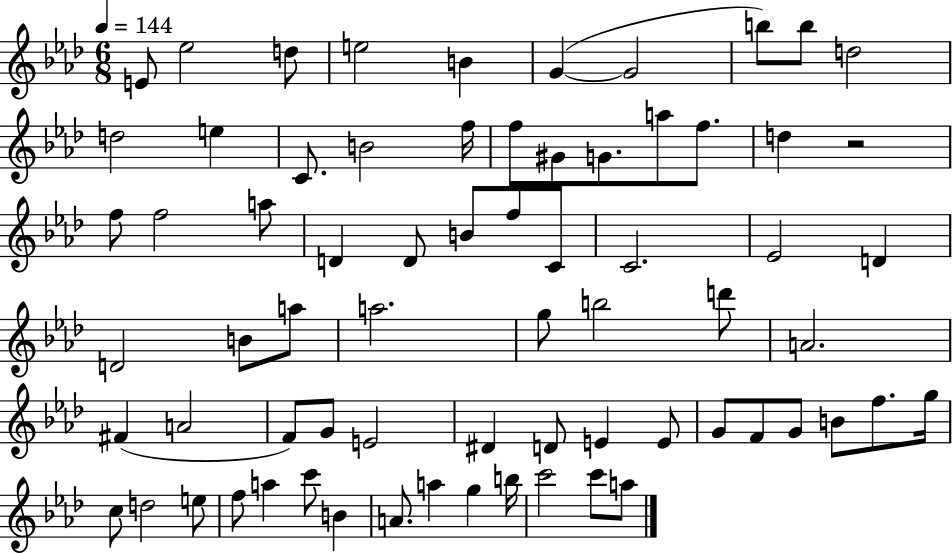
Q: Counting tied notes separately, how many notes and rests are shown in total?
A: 70